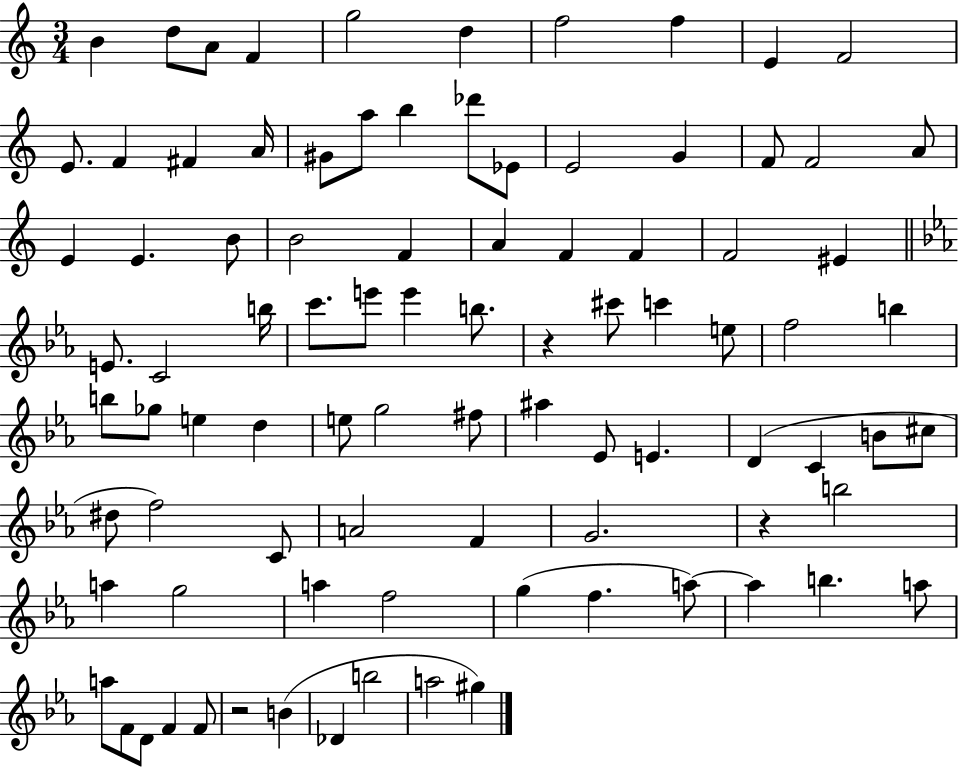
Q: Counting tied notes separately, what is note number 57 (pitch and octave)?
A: D4